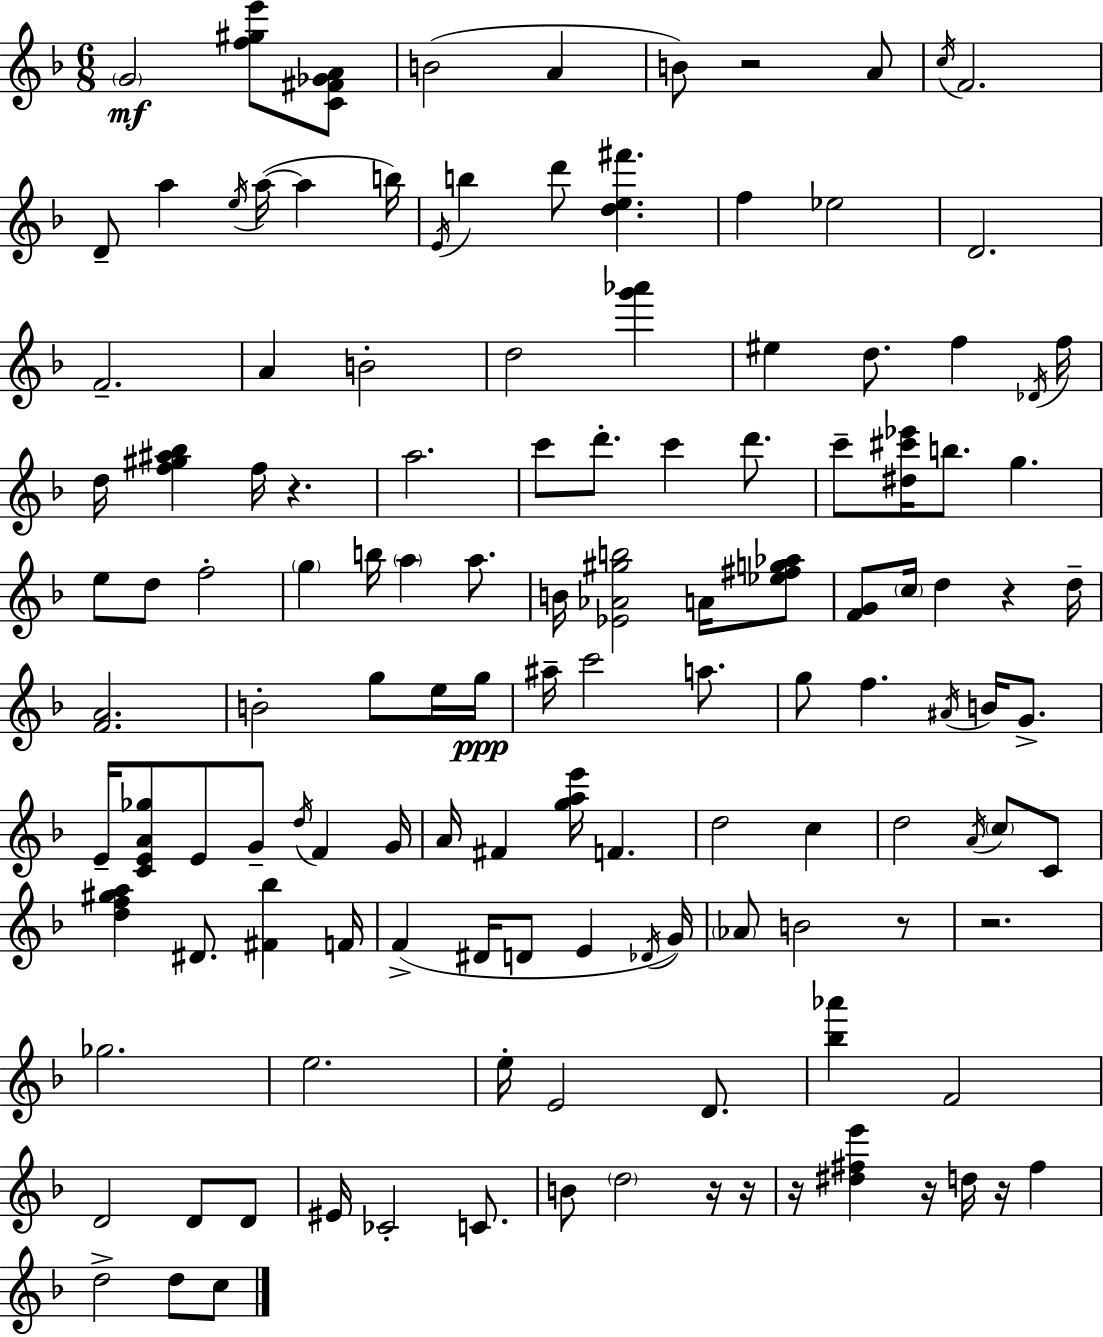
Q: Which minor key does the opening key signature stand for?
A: D minor